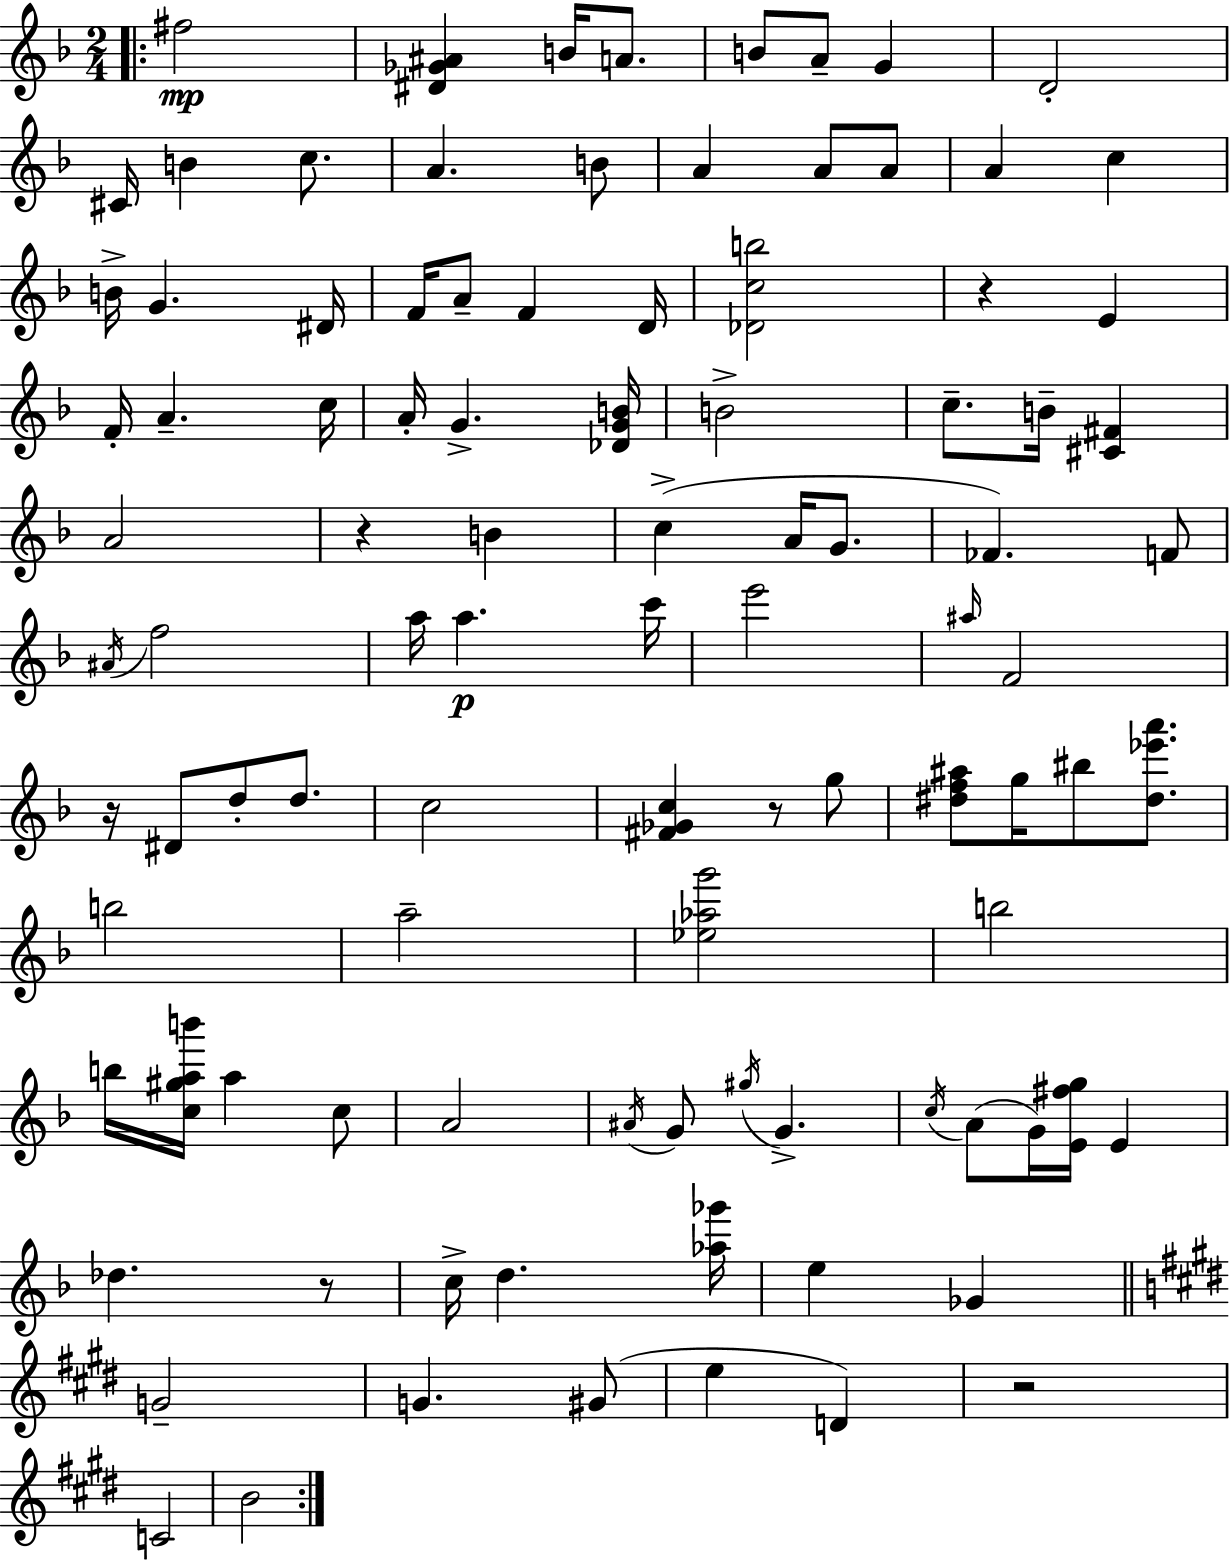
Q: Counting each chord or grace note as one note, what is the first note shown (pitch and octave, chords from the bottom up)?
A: F#5